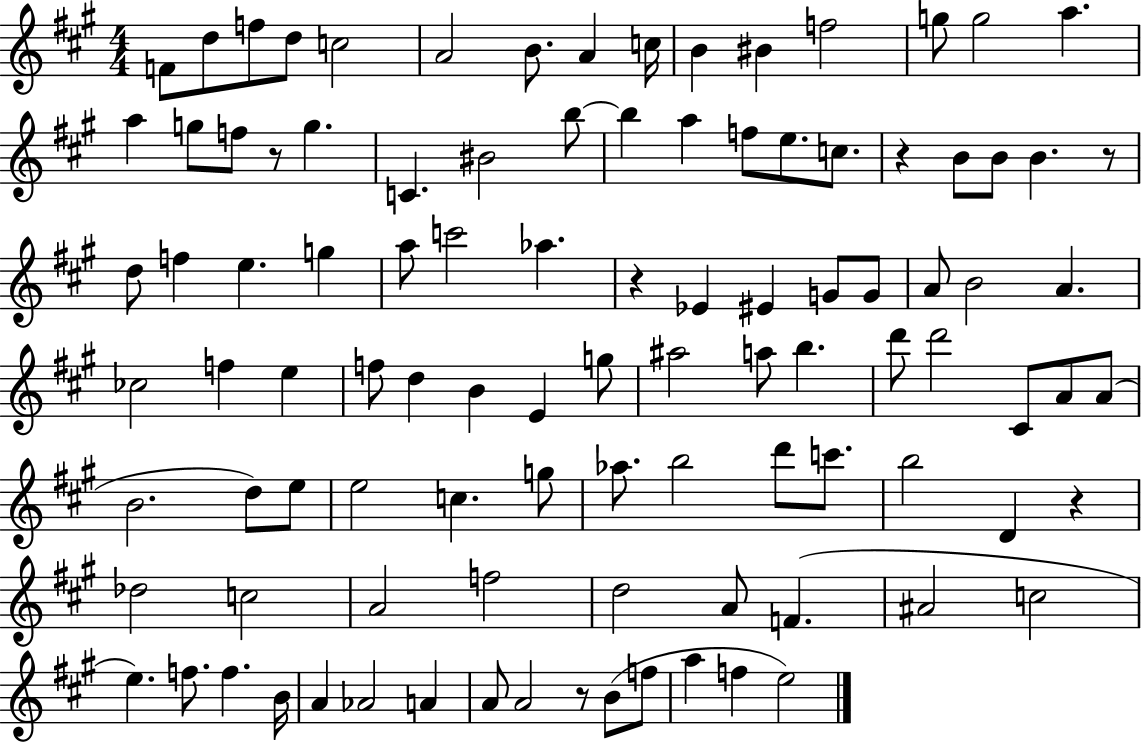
{
  \clef treble
  \numericTimeSignature
  \time 4/4
  \key a \major
  f'8 d''8 f''8 d''8 c''2 | a'2 b'8. a'4 c''16 | b'4 bis'4 f''2 | g''8 g''2 a''4. | \break a''4 g''8 f''8 r8 g''4. | c'4. bis'2 b''8~ | b''4 a''4 f''8 e''8. c''8. | r4 b'8 b'8 b'4. r8 | \break d''8 f''4 e''4. g''4 | a''8 c'''2 aes''4. | r4 ees'4 eis'4 g'8 g'8 | a'8 b'2 a'4. | \break ces''2 f''4 e''4 | f''8 d''4 b'4 e'4 g''8 | ais''2 a''8 b''4. | d'''8 d'''2 cis'8 a'8 a'8( | \break b'2. d''8) e''8 | e''2 c''4. g''8 | aes''8. b''2 d'''8 c'''8. | b''2 d'4 r4 | \break des''2 c''2 | a'2 f''2 | d''2 a'8 f'4.( | ais'2 c''2 | \break e''4.) f''8. f''4. b'16 | a'4 aes'2 a'4 | a'8 a'2 r8 b'8( f''8 | a''4 f''4 e''2) | \break \bar "|."
}